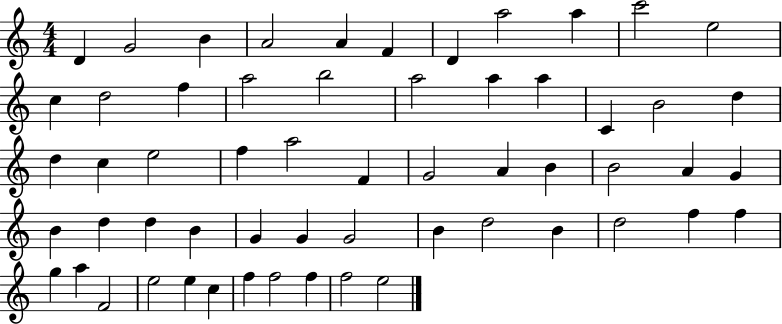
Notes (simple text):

D4/q G4/h B4/q A4/h A4/q F4/q D4/q A5/h A5/q C6/h E5/h C5/q D5/h F5/q A5/h B5/h A5/h A5/q A5/q C4/q B4/h D5/q D5/q C5/q E5/h F5/q A5/h F4/q G4/h A4/q B4/q B4/h A4/q G4/q B4/q D5/q D5/q B4/q G4/q G4/q G4/h B4/q D5/h B4/q D5/h F5/q F5/q G5/q A5/q F4/h E5/h E5/q C5/q F5/q F5/h F5/q F5/h E5/h